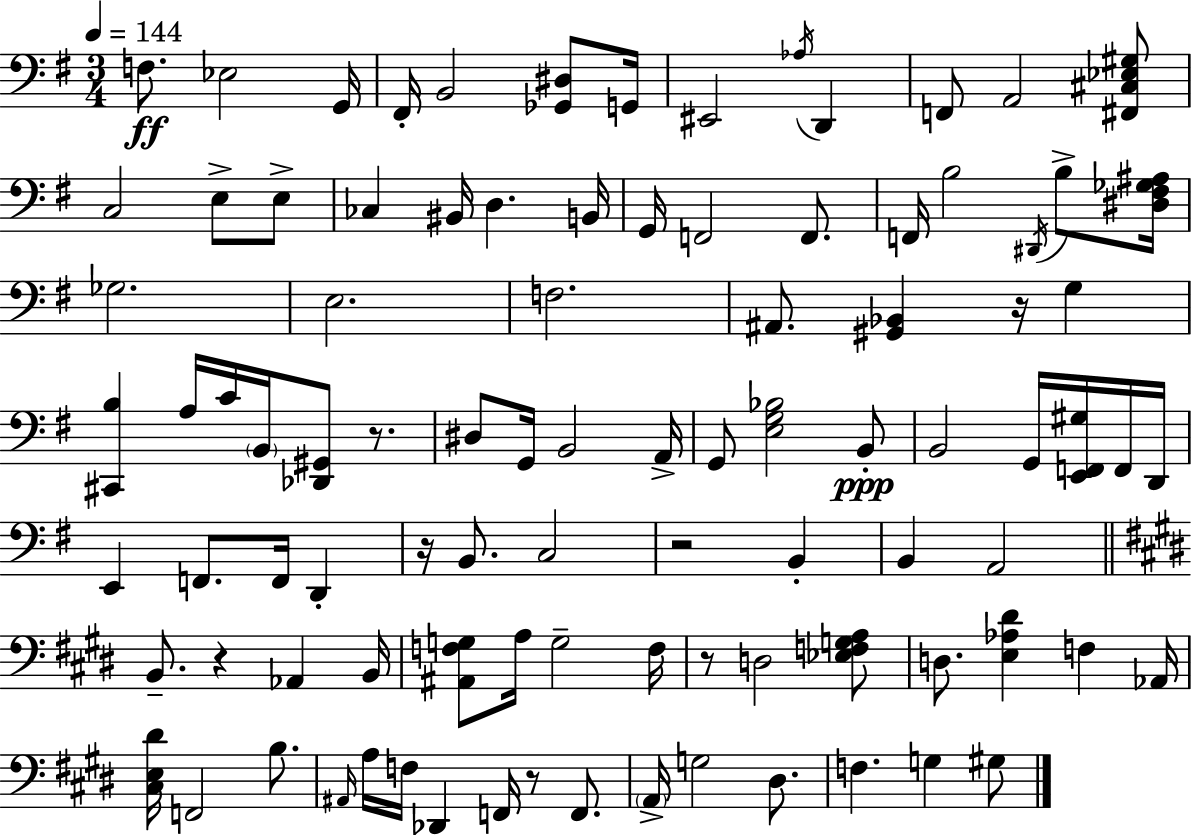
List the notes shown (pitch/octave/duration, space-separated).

F3/e. Eb3/h G2/s F#2/s B2/h [Gb2,D#3]/e G2/s E#2/h {Ab3/s} D2/q F2/e A2/h [F#2,C#3,Eb3,G#3]/e C3/h E3/e E3/e Cb3/q B#2/s D3/q. B2/s G2/s F2/h F2/e. F2/s B3/h {D#2/s} B3/e [D#3,F#3,Gb3,A#3]/s Gb3/h. E3/h. F3/h. A#2/e. [G#2,Bb2]/q R/s G3/q [C#2,B3]/q A3/s C4/s B2/s [Db2,G#2]/e R/e. D#3/e G2/s B2/h A2/s G2/e [E3,G3,Bb3]/h B2/e B2/h G2/s [E2,F2,G#3]/s F2/s D2/s E2/q F2/e. F2/s D2/q R/s B2/e. C3/h R/h B2/q B2/q A2/h B2/e. R/q Ab2/q B2/s [A#2,F3,G3]/e A3/s G3/h F3/s R/e D3/h [Eb3,F3,G3,A3]/e D3/e. [E3,Ab3,D#4]/q F3/q Ab2/s [C#3,E3,D#4]/s F2/h B3/e. {A#2/s} A3/s F3/s Db2/q F2/s R/e F2/e. A2/s G3/h D#3/e. F3/q. G3/q G#3/e